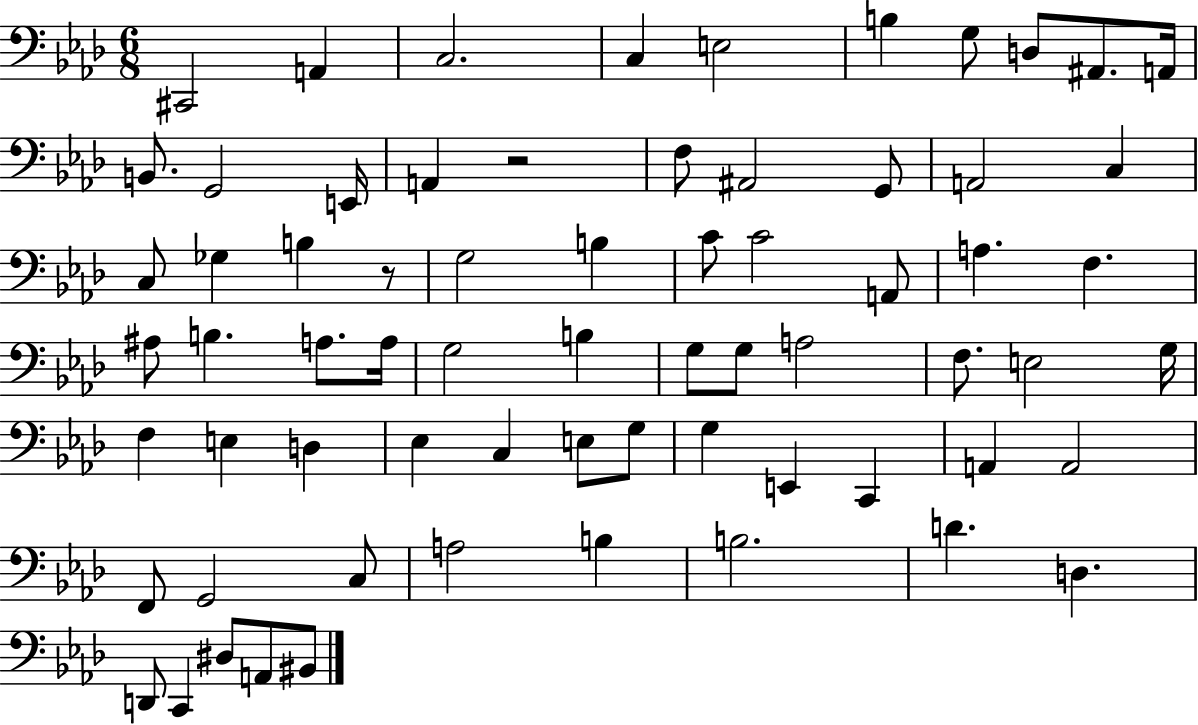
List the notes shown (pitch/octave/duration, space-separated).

C#2/h A2/q C3/h. C3/q E3/h B3/q G3/e D3/e A#2/e. A2/s B2/e. G2/h E2/s A2/q R/h F3/e A#2/h G2/e A2/h C3/q C3/e Gb3/q B3/q R/e G3/h B3/q C4/e C4/h A2/e A3/q. F3/q. A#3/e B3/q. A3/e. A3/s G3/h B3/q G3/e G3/e A3/h F3/e. E3/h G3/s F3/q E3/q D3/q Eb3/q C3/q E3/e G3/e G3/q E2/q C2/q A2/q A2/h F2/e G2/h C3/e A3/h B3/q B3/h. D4/q. D3/q. D2/e C2/q D#3/e A2/e B#2/e